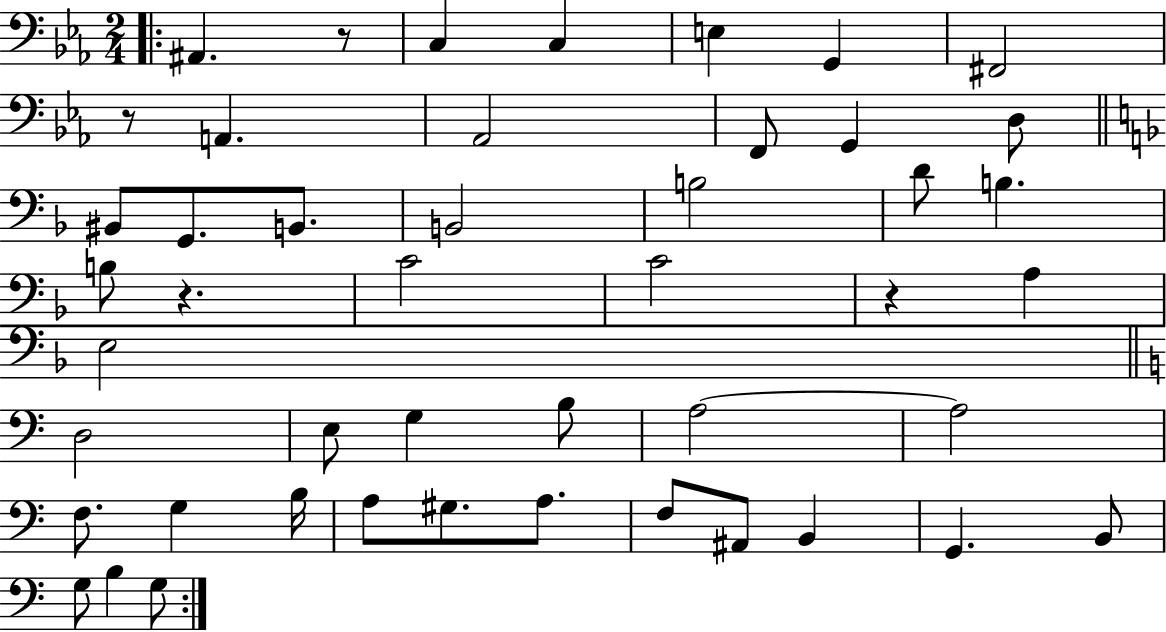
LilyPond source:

{
  \clef bass
  \numericTimeSignature
  \time 2/4
  \key ees \major
  \repeat volta 2 { \bar ".|:" ais,4. r8 | c4 c4 | e4 g,4 | fis,2 | \break r8 a,4. | aes,2 | f,8 g,4 d8 | \bar "||" \break \key f \major bis,8 g,8. b,8. | b,2 | b2 | d'8 b4. | \break b8 r4. | c'2 | c'2 | r4 a4 | \break e2 | \bar "||" \break \key c \major d2 | e8 g4 b8 | a2~ | a2 | \break f8. g4 b16 | a8 gis8. a8. | f8 ais,8 b,4 | g,4. b,8 | \break g8 b4 g8 | }
}